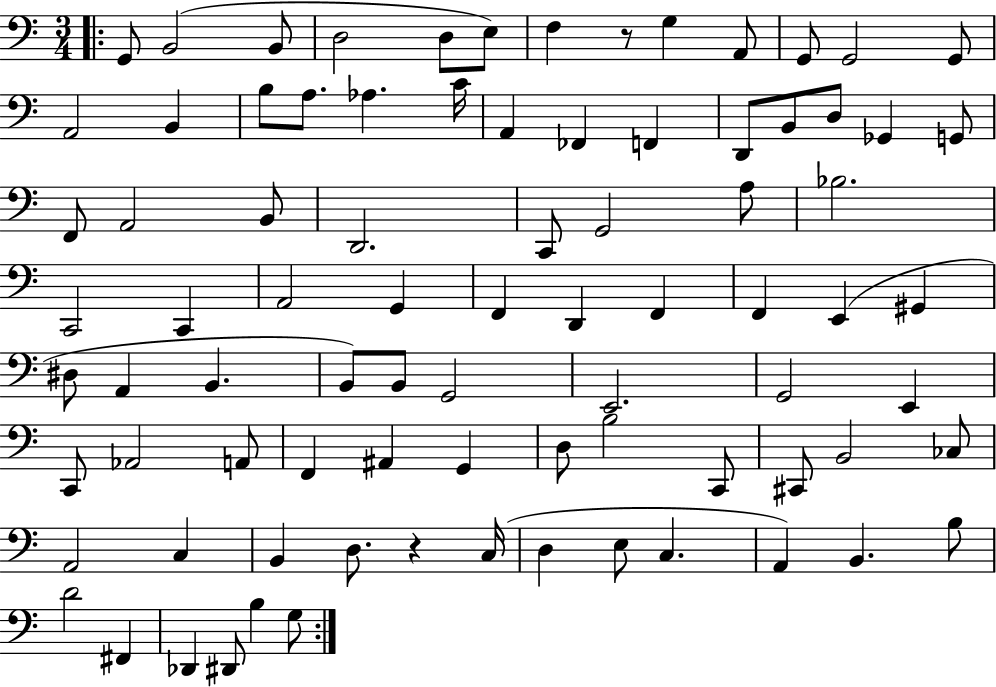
X:1
T:
M:3/4
L:1/8
K:C clef=bass
|: G,, (B,,4 B,, | D,4 D, E,) | F,2 z G,2 A,, | G,, G,,4 G,, |
A,,4 B,,2 | B, A,3/2 _A,3 C/2 | A,,2 _F,,2 =F,,2 | D,, B,, D, _G,,2 =G,, |
F,, A,,4 B,, | D,,6 | C,, G,,4 A, | _B,6 |
C,,4 C,,2 | A,,4 G,,2 | F,,2 D,,2 F,,2 | F,,2 (E,,2 ^G,,2 |
^D, A,,2 B,,3 | B,,) B,, G,,4 | E,,6 | G,,4 E,,2 |
C,, _A,,4 =A,, | F,,2 ^A,,2 G,,2 | D, B,4 C,, | ^C,, B,,4 _C, |
A,,4 C,2 | B,,2 D,3/2 z2 (C,/2 | D,2 E, C,3 | A,,2) B,,3 B, |
D4 ^F,,2 | _D,,2 ^D,, B,2 G, :|